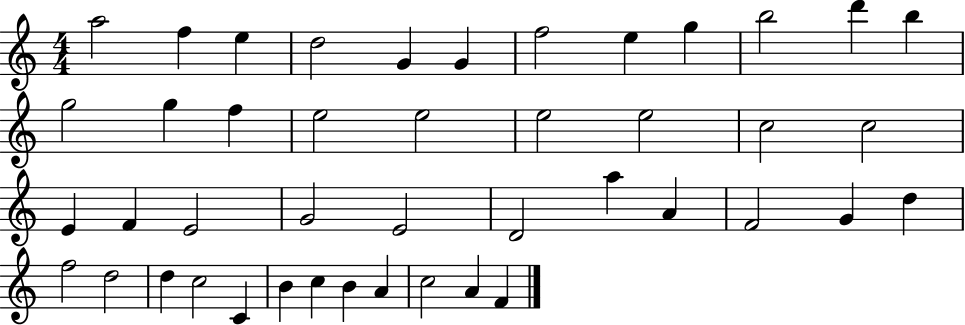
{
  \clef treble
  \numericTimeSignature
  \time 4/4
  \key c \major
  a''2 f''4 e''4 | d''2 g'4 g'4 | f''2 e''4 g''4 | b''2 d'''4 b''4 | \break g''2 g''4 f''4 | e''2 e''2 | e''2 e''2 | c''2 c''2 | \break e'4 f'4 e'2 | g'2 e'2 | d'2 a''4 a'4 | f'2 g'4 d''4 | \break f''2 d''2 | d''4 c''2 c'4 | b'4 c''4 b'4 a'4 | c''2 a'4 f'4 | \break \bar "|."
}